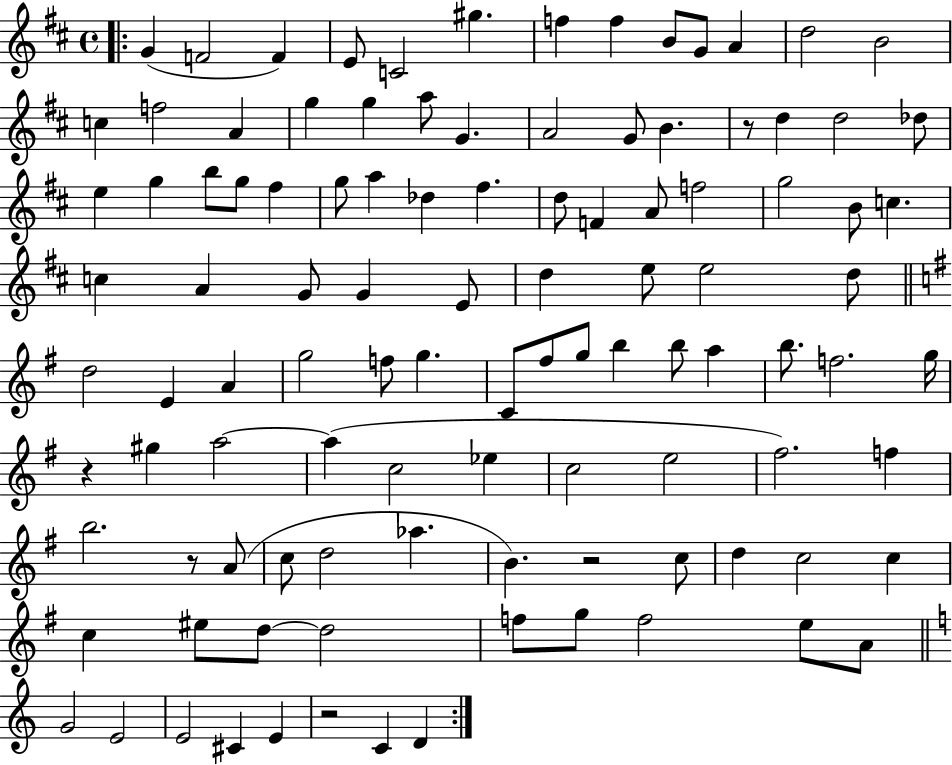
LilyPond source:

{
  \clef treble
  \time 4/4
  \defaultTimeSignature
  \key d \major
  \repeat volta 2 { \bar ".|:" g'4( f'2 f'4) | e'8 c'2 gis''4. | f''4 f''4 b'8 g'8 a'4 | d''2 b'2 | \break c''4 f''2 a'4 | g''4 g''4 a''8 g'4. | a'2 g'8 b'4. | r8 d''4 d''2 des''8 | \break e''4 g''4 b''8 g''8 fis''4 | g''8 a''4 des''4 fis''4. | d''8 f'4 a'8 f''2 | g''2 b'8 c''4. | \break c''4 a'4 g'8 g'4 e'8 | d''4 e''8 e''2 d''8 | \bar "||" \break \key g \major d''2 e'4 a'4 | g''2 f''8 g''4. | c'8 fis''8 g''8 b''4 b''8 a''4 | b''8. f''2. g''16 | \break r4 gis''4 a''2~ | a''4( c''2 ees''4 | c''2 e''2 | fis''2.) f''4 | \break b''2. r8 a'8( | c''8 d''2 aes''4. | b'4.) r2 c''8 | d''4 c''2 c''4 | \break c''4 eis''8 d''8~ d''2 | f''8 g''8 f''2 e''8 a'8 | \bar "||" \break \key c \major g'2 e'2 | e'2 cis'4 e'4 | r2 c'4 d'4 | }
}